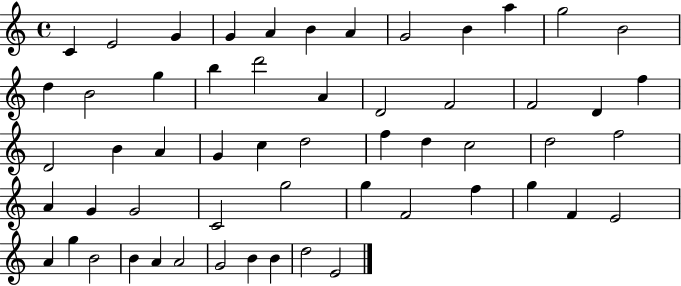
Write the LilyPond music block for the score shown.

{
  \clef treble
  \time 4/4
  \defaultTimeSignature
  \key c \major
  c'4 e'2 g'4 | g'4 a'4 b'4 a'4 | g'2 b'4 a''4 | g''2 b'2 | \break d''4 b'2 g''4 | b''4 d'''2 a'4 | d'2 f'2 | f'2 d'4 f''4 | \break d'2 b'4 a'4 | g'4 c''4 d''2 | f''4 d''4 c''2 | d''2 f''2 | \break a'4 g'4 g'2 | c'2 g''2 | g''4 f'2 f''4 | g''4 f'4 e'2 | \break a'4 g''4 b'2 | b'4 a'4 a'2 | g'2 b'4 b'4 | d''2 e'2 | \break \bar "|."
}